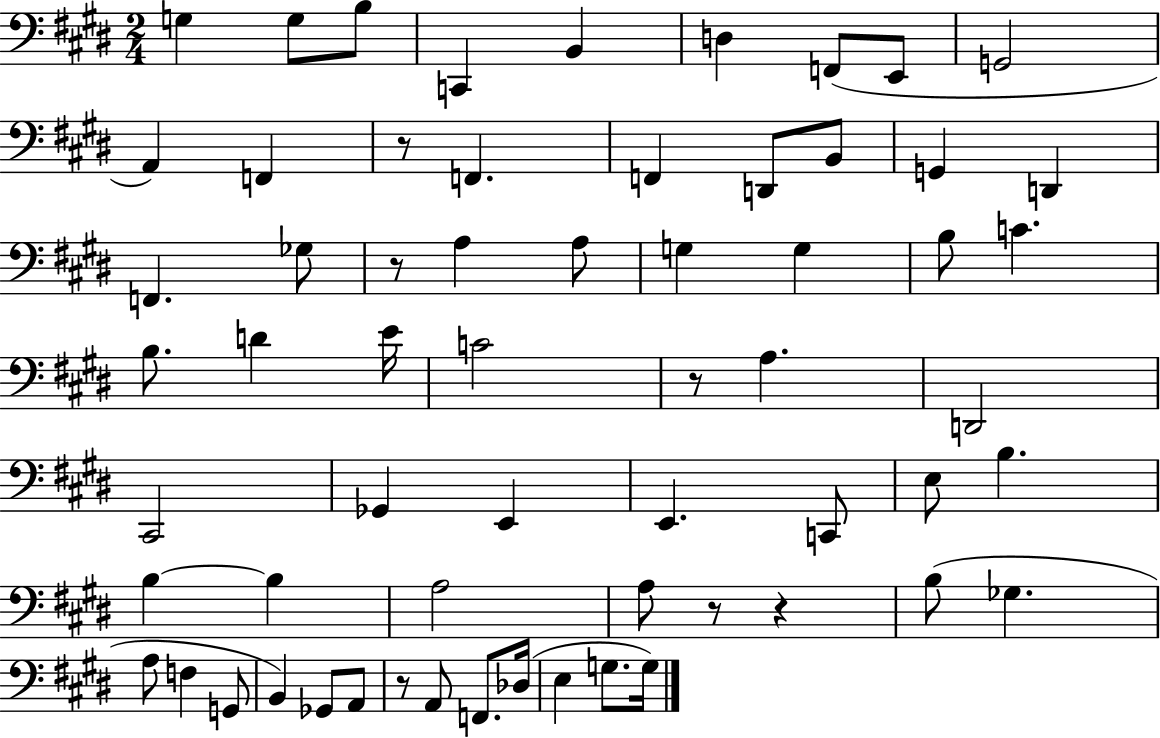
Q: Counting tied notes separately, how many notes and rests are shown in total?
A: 62